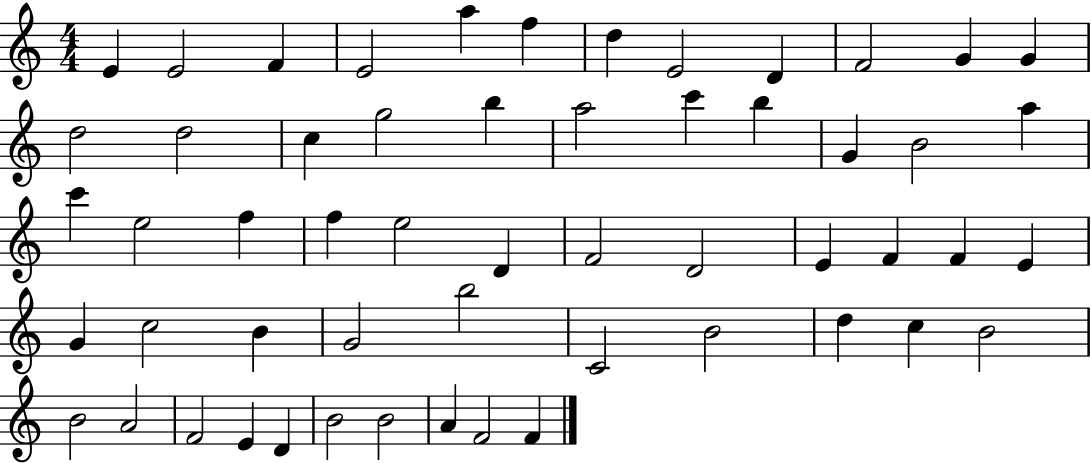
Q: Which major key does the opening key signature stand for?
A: C major